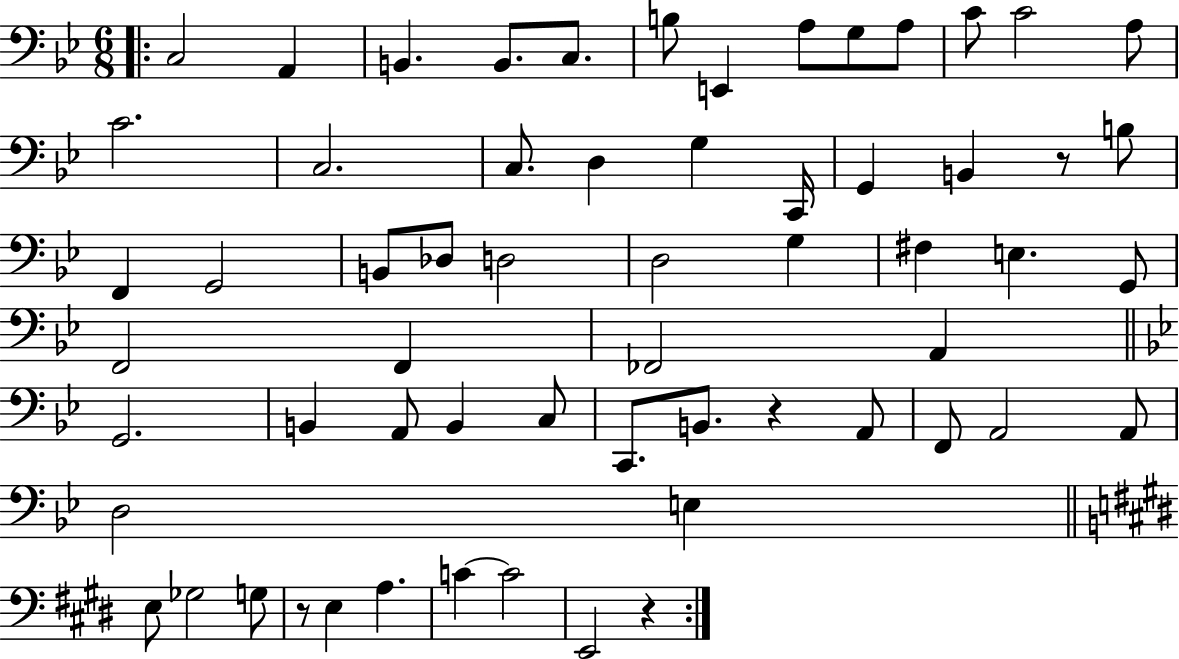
C3/h A2/q B2/q. B2/e. C3/e. B3/e E2/q A3/e G3/e A3/e C4/e C4/h A3/e C4/h. C3/h. C3/e. D3/q G3/q C2/s G2/q B2/q R/e B3/e F2/q G2/h B2/e Db3/e D3/h D3/h G3/q F#3/q E3/q. G2/e F2/h F2/q Fb2/h A2/q G2/h. B2/q A2/e B2/q C3/e C2/e. B2/e. R/q A2/e F2/e A2/h A2/e D3/h E3/q E3/e Gb3/h G3/e R/e E3/q A3/q. C4/q C4/h E2/h R/q